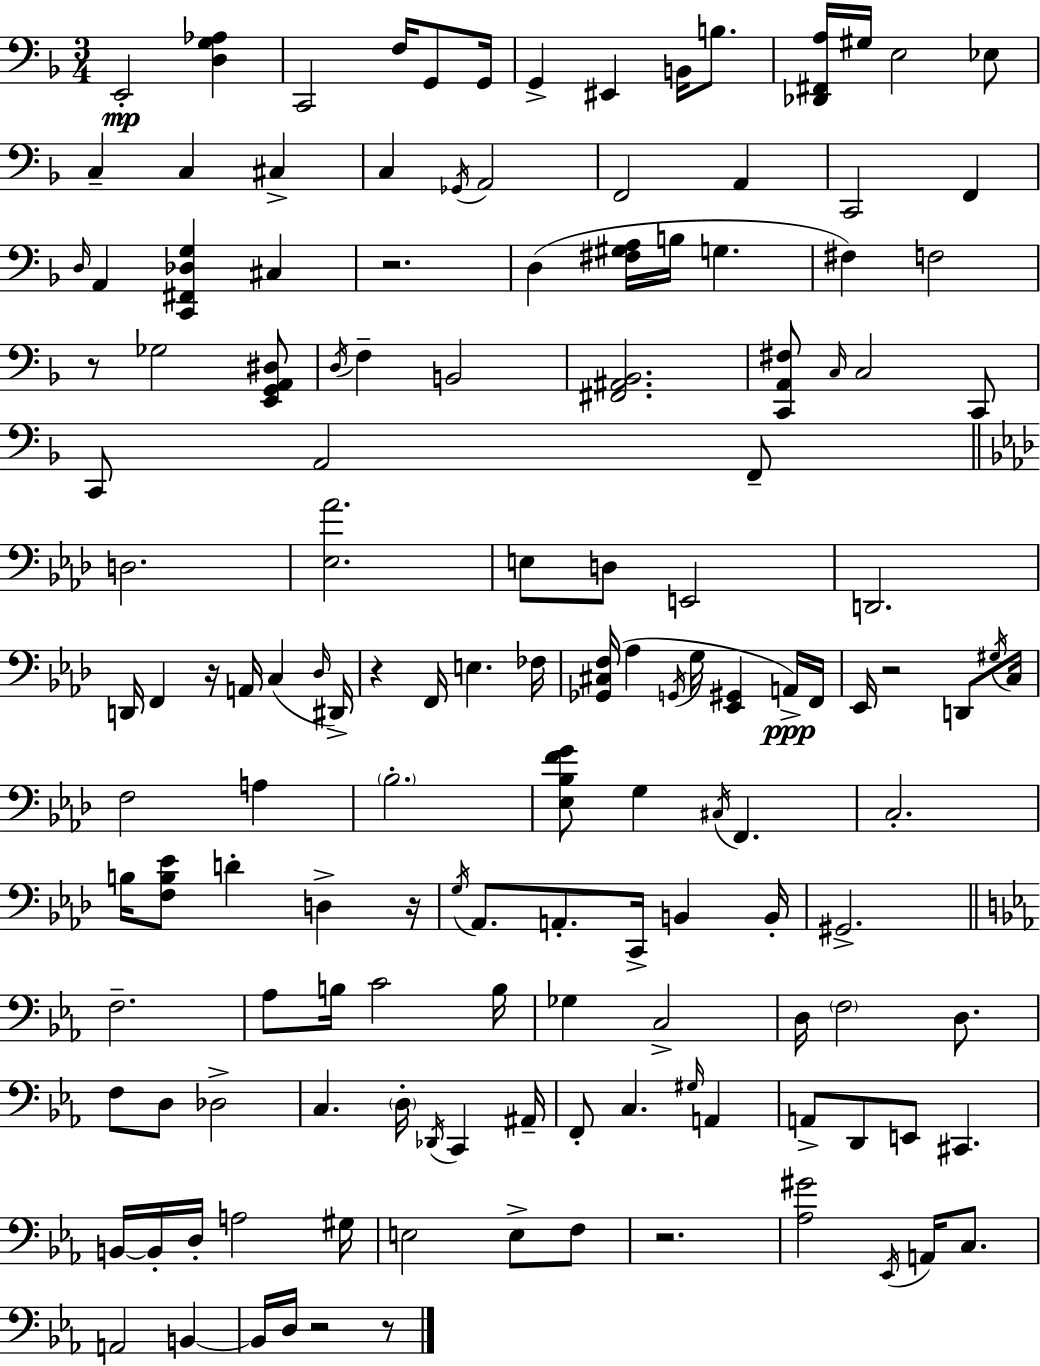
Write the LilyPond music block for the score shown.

{
  \clef bass
  \numericTimeSignature
  \time 3/4
  \key d \minor
  e,2-.\mp <d g aes>4 | c,2 f16 g,8 g,16 | g,4-> eis,4 b,16 b8. | <des, fis, a>16 gis16 e2 ees8 | \break c4-- c4 cis4-> | c4 \acciaccatura { ges,16 } a,2 | f,2 a,4 | c,2 f,4 | \break \grace { d16 } a,4 <c, fis, des g>4 cis4 | r2. | d4( <fis gis a>16 b16 g4. | fis4) f2 | \break r8 ges2 <e, g, a, dis>8 | \acciaccatura { d16 } f4-- b,2 | <fis, ais, bes,>2. | <c, a, fis>8 \grace { c16 } c2 c,8 | \break c,8 a,2 f,8-- | \bar "||" \break \key aes \major d2. | <ees aes'>2. | e8 d8 e,2 | d,2. | \break d,16 f,4 r16 a,16 c4( \grace { des16 } dis,16->) | r4 f,16 e4. fes16 | <ges, cis f>16( aes4 \acciaccatura { g,16 } g16 <ees, gis,>4 a,16->\ppp) f,16 | ees,16 r2 d,8 \acciaccatura { gis16 } c16 | \break f2 a4 | \parenthesize bes2.-. | <ees bes f' g'>8 g4 \acciaccatura { cis16 } f,4. | c2.-. | \break b16 <f b ees'>8 d'4-. d4-> r16 | \acciaccatura { g16 } aes,8. a,8.-. c,16-> b,4 b,16-. | gis,2.-> | \bar "||" \break \key ees \major f2.-- | aes8 b16 c'2 b16 | ges4 c2-> | d16 \parenthesize f2 d8. | \break f8 d8 des2-> | c4. \parenthesize d16-. \acciaccatura { des,16 } c,4 ais,16-- | f,8-. c4. \grace { gis16 } a,4 | a,8-> d,8 e,8 cis,4. | \break b,16~ b,16-. d16-. a2 gis16 | e2 e8-> f8 | r2. | <aes gis'>2 \acciaccatura { ees,16 } a,16 c8. | \break a,2 b,4~ | b,16 d16 r2 r8 | \bar "|."
}